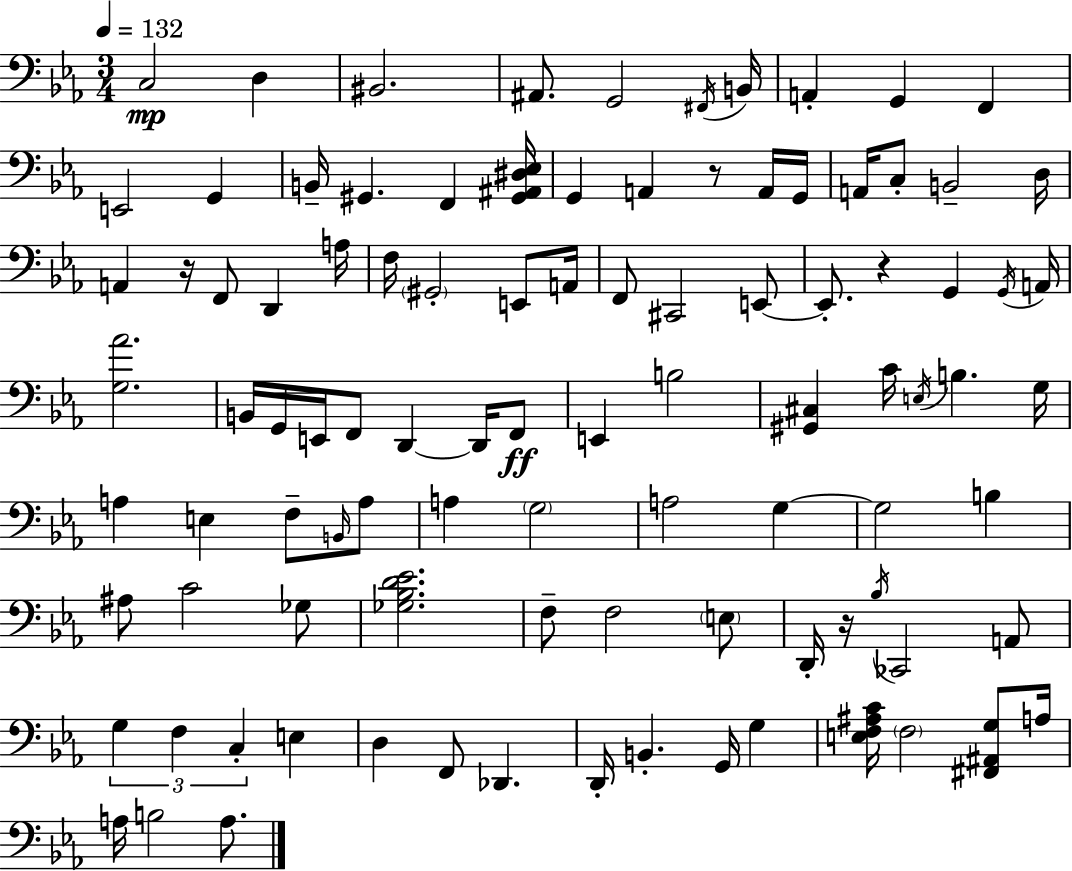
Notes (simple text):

C3/h D3/q B#2/h. A#2/e. G2/h {F#2/s} B2/s A2/q G2/q F2/q E2/h G2/q B2/s G#2/q. F2/q [G#2,A#2,D#3,Eb3]/s G2/q A2/q R/e A2/s G2/s A2/s C3/e B2/h D3/s A2/q R/s F2/e D2/q A3/s F3/s G#2/h E2/e A2/s F2/e C#2/h E2/e E2/e. R/q G2/q {G2/s} A2/s [G3,Ab4]/h. B2/s G2/s E2/s F2/e D2/q D2/s F2/e E2/q B3/h [G#2,C#3]/q C4/s {E3/s} B3/q. G3/s A3/q E3/q F3/e {B2/s} A3/e A3/q G3/h A3/h G3/q G3/h B3/q A#3/e C4/h Gb3/e [Gb3,Bb3,D4,Eb4]/h. F3/e F3/h E3/e D2/s R/s {Bb3/s} Cb2/h A2/e 3(G3/q F3/q C3/q) E3/q D3/q F2/e Db2/q. D2/s B2/q. G2/s G3/q [E3,F3,A#3,C4]/s F3/h [F#2,A#2,G3]/e A3/s A3/s B3/h A3/e.